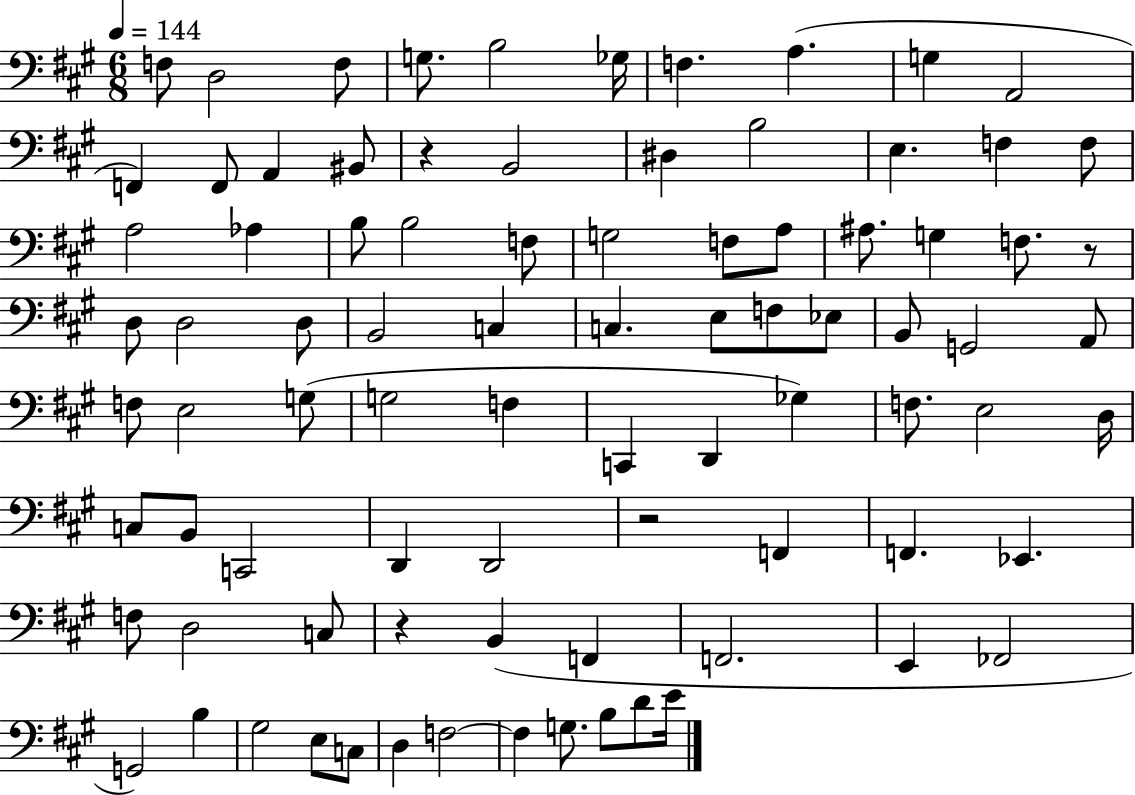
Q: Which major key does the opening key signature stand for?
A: A major